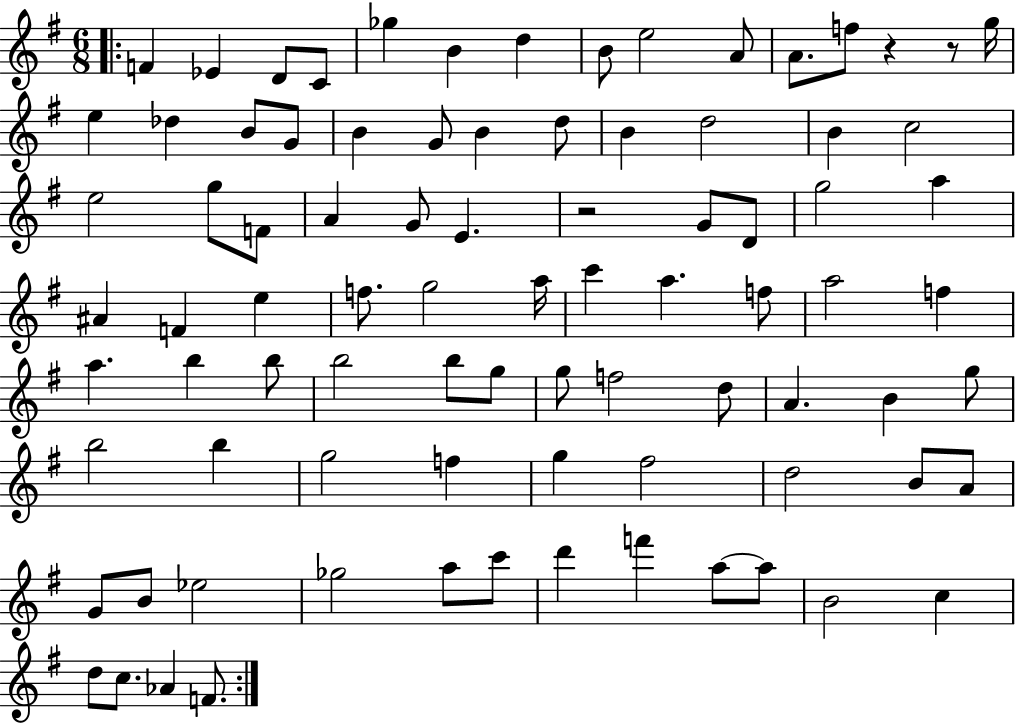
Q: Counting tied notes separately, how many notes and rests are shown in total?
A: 86